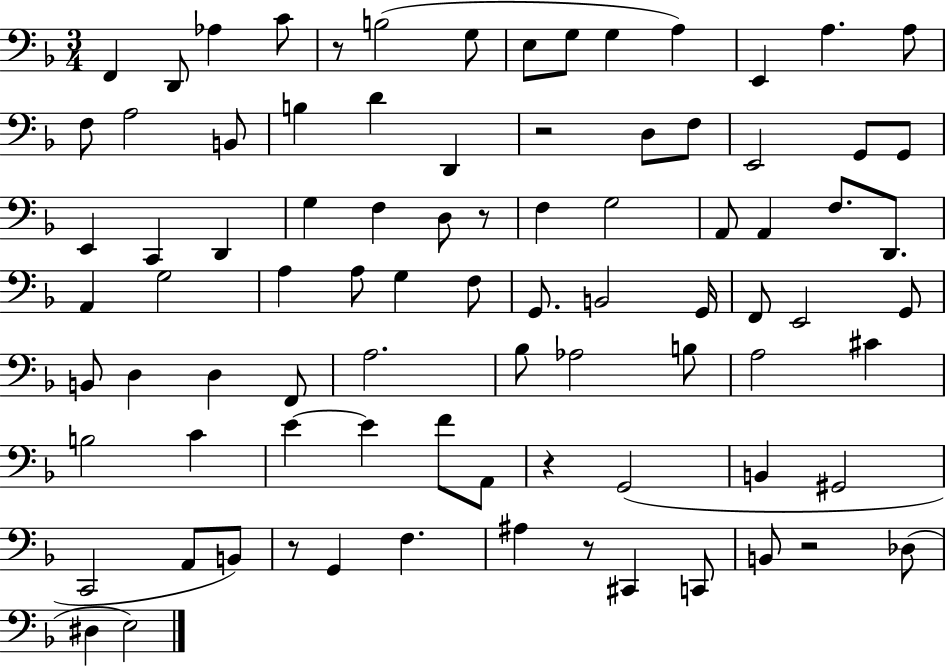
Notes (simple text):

F2/q D2/e Ab3/q C4/e R/e B3/h G3/e E3/e G3/e G3/q A3/q E2/q A3/q. A3/e F3/e A3/h B2/e B3/q D4/q D2/q R/h D3/e F3/e E2/h G2/e G2/e E2/q C2/q D2/q G3/q F3/q D3/e R/e F3/q G3/h A2/e A2/q F3/e. D2/e. A2/q G3/h A3/q A3/e G3/q F3/e G2/e. B2/h G2/s F2/e E2/h G2/e B2/e D3/q D3/q F2/e A3/h. Bb3/e Ab3/h B3/e A3/h C#4/q B3/h C4/q E4/q E4/q F4/e A2/e R/q G2/h B2/q G#2/h C2/h A2/e B2/e R/e G2/q F3/q. A#3/q R/e C#2/q C2/e B2/e R/h Db3/e D#3/q E3/h